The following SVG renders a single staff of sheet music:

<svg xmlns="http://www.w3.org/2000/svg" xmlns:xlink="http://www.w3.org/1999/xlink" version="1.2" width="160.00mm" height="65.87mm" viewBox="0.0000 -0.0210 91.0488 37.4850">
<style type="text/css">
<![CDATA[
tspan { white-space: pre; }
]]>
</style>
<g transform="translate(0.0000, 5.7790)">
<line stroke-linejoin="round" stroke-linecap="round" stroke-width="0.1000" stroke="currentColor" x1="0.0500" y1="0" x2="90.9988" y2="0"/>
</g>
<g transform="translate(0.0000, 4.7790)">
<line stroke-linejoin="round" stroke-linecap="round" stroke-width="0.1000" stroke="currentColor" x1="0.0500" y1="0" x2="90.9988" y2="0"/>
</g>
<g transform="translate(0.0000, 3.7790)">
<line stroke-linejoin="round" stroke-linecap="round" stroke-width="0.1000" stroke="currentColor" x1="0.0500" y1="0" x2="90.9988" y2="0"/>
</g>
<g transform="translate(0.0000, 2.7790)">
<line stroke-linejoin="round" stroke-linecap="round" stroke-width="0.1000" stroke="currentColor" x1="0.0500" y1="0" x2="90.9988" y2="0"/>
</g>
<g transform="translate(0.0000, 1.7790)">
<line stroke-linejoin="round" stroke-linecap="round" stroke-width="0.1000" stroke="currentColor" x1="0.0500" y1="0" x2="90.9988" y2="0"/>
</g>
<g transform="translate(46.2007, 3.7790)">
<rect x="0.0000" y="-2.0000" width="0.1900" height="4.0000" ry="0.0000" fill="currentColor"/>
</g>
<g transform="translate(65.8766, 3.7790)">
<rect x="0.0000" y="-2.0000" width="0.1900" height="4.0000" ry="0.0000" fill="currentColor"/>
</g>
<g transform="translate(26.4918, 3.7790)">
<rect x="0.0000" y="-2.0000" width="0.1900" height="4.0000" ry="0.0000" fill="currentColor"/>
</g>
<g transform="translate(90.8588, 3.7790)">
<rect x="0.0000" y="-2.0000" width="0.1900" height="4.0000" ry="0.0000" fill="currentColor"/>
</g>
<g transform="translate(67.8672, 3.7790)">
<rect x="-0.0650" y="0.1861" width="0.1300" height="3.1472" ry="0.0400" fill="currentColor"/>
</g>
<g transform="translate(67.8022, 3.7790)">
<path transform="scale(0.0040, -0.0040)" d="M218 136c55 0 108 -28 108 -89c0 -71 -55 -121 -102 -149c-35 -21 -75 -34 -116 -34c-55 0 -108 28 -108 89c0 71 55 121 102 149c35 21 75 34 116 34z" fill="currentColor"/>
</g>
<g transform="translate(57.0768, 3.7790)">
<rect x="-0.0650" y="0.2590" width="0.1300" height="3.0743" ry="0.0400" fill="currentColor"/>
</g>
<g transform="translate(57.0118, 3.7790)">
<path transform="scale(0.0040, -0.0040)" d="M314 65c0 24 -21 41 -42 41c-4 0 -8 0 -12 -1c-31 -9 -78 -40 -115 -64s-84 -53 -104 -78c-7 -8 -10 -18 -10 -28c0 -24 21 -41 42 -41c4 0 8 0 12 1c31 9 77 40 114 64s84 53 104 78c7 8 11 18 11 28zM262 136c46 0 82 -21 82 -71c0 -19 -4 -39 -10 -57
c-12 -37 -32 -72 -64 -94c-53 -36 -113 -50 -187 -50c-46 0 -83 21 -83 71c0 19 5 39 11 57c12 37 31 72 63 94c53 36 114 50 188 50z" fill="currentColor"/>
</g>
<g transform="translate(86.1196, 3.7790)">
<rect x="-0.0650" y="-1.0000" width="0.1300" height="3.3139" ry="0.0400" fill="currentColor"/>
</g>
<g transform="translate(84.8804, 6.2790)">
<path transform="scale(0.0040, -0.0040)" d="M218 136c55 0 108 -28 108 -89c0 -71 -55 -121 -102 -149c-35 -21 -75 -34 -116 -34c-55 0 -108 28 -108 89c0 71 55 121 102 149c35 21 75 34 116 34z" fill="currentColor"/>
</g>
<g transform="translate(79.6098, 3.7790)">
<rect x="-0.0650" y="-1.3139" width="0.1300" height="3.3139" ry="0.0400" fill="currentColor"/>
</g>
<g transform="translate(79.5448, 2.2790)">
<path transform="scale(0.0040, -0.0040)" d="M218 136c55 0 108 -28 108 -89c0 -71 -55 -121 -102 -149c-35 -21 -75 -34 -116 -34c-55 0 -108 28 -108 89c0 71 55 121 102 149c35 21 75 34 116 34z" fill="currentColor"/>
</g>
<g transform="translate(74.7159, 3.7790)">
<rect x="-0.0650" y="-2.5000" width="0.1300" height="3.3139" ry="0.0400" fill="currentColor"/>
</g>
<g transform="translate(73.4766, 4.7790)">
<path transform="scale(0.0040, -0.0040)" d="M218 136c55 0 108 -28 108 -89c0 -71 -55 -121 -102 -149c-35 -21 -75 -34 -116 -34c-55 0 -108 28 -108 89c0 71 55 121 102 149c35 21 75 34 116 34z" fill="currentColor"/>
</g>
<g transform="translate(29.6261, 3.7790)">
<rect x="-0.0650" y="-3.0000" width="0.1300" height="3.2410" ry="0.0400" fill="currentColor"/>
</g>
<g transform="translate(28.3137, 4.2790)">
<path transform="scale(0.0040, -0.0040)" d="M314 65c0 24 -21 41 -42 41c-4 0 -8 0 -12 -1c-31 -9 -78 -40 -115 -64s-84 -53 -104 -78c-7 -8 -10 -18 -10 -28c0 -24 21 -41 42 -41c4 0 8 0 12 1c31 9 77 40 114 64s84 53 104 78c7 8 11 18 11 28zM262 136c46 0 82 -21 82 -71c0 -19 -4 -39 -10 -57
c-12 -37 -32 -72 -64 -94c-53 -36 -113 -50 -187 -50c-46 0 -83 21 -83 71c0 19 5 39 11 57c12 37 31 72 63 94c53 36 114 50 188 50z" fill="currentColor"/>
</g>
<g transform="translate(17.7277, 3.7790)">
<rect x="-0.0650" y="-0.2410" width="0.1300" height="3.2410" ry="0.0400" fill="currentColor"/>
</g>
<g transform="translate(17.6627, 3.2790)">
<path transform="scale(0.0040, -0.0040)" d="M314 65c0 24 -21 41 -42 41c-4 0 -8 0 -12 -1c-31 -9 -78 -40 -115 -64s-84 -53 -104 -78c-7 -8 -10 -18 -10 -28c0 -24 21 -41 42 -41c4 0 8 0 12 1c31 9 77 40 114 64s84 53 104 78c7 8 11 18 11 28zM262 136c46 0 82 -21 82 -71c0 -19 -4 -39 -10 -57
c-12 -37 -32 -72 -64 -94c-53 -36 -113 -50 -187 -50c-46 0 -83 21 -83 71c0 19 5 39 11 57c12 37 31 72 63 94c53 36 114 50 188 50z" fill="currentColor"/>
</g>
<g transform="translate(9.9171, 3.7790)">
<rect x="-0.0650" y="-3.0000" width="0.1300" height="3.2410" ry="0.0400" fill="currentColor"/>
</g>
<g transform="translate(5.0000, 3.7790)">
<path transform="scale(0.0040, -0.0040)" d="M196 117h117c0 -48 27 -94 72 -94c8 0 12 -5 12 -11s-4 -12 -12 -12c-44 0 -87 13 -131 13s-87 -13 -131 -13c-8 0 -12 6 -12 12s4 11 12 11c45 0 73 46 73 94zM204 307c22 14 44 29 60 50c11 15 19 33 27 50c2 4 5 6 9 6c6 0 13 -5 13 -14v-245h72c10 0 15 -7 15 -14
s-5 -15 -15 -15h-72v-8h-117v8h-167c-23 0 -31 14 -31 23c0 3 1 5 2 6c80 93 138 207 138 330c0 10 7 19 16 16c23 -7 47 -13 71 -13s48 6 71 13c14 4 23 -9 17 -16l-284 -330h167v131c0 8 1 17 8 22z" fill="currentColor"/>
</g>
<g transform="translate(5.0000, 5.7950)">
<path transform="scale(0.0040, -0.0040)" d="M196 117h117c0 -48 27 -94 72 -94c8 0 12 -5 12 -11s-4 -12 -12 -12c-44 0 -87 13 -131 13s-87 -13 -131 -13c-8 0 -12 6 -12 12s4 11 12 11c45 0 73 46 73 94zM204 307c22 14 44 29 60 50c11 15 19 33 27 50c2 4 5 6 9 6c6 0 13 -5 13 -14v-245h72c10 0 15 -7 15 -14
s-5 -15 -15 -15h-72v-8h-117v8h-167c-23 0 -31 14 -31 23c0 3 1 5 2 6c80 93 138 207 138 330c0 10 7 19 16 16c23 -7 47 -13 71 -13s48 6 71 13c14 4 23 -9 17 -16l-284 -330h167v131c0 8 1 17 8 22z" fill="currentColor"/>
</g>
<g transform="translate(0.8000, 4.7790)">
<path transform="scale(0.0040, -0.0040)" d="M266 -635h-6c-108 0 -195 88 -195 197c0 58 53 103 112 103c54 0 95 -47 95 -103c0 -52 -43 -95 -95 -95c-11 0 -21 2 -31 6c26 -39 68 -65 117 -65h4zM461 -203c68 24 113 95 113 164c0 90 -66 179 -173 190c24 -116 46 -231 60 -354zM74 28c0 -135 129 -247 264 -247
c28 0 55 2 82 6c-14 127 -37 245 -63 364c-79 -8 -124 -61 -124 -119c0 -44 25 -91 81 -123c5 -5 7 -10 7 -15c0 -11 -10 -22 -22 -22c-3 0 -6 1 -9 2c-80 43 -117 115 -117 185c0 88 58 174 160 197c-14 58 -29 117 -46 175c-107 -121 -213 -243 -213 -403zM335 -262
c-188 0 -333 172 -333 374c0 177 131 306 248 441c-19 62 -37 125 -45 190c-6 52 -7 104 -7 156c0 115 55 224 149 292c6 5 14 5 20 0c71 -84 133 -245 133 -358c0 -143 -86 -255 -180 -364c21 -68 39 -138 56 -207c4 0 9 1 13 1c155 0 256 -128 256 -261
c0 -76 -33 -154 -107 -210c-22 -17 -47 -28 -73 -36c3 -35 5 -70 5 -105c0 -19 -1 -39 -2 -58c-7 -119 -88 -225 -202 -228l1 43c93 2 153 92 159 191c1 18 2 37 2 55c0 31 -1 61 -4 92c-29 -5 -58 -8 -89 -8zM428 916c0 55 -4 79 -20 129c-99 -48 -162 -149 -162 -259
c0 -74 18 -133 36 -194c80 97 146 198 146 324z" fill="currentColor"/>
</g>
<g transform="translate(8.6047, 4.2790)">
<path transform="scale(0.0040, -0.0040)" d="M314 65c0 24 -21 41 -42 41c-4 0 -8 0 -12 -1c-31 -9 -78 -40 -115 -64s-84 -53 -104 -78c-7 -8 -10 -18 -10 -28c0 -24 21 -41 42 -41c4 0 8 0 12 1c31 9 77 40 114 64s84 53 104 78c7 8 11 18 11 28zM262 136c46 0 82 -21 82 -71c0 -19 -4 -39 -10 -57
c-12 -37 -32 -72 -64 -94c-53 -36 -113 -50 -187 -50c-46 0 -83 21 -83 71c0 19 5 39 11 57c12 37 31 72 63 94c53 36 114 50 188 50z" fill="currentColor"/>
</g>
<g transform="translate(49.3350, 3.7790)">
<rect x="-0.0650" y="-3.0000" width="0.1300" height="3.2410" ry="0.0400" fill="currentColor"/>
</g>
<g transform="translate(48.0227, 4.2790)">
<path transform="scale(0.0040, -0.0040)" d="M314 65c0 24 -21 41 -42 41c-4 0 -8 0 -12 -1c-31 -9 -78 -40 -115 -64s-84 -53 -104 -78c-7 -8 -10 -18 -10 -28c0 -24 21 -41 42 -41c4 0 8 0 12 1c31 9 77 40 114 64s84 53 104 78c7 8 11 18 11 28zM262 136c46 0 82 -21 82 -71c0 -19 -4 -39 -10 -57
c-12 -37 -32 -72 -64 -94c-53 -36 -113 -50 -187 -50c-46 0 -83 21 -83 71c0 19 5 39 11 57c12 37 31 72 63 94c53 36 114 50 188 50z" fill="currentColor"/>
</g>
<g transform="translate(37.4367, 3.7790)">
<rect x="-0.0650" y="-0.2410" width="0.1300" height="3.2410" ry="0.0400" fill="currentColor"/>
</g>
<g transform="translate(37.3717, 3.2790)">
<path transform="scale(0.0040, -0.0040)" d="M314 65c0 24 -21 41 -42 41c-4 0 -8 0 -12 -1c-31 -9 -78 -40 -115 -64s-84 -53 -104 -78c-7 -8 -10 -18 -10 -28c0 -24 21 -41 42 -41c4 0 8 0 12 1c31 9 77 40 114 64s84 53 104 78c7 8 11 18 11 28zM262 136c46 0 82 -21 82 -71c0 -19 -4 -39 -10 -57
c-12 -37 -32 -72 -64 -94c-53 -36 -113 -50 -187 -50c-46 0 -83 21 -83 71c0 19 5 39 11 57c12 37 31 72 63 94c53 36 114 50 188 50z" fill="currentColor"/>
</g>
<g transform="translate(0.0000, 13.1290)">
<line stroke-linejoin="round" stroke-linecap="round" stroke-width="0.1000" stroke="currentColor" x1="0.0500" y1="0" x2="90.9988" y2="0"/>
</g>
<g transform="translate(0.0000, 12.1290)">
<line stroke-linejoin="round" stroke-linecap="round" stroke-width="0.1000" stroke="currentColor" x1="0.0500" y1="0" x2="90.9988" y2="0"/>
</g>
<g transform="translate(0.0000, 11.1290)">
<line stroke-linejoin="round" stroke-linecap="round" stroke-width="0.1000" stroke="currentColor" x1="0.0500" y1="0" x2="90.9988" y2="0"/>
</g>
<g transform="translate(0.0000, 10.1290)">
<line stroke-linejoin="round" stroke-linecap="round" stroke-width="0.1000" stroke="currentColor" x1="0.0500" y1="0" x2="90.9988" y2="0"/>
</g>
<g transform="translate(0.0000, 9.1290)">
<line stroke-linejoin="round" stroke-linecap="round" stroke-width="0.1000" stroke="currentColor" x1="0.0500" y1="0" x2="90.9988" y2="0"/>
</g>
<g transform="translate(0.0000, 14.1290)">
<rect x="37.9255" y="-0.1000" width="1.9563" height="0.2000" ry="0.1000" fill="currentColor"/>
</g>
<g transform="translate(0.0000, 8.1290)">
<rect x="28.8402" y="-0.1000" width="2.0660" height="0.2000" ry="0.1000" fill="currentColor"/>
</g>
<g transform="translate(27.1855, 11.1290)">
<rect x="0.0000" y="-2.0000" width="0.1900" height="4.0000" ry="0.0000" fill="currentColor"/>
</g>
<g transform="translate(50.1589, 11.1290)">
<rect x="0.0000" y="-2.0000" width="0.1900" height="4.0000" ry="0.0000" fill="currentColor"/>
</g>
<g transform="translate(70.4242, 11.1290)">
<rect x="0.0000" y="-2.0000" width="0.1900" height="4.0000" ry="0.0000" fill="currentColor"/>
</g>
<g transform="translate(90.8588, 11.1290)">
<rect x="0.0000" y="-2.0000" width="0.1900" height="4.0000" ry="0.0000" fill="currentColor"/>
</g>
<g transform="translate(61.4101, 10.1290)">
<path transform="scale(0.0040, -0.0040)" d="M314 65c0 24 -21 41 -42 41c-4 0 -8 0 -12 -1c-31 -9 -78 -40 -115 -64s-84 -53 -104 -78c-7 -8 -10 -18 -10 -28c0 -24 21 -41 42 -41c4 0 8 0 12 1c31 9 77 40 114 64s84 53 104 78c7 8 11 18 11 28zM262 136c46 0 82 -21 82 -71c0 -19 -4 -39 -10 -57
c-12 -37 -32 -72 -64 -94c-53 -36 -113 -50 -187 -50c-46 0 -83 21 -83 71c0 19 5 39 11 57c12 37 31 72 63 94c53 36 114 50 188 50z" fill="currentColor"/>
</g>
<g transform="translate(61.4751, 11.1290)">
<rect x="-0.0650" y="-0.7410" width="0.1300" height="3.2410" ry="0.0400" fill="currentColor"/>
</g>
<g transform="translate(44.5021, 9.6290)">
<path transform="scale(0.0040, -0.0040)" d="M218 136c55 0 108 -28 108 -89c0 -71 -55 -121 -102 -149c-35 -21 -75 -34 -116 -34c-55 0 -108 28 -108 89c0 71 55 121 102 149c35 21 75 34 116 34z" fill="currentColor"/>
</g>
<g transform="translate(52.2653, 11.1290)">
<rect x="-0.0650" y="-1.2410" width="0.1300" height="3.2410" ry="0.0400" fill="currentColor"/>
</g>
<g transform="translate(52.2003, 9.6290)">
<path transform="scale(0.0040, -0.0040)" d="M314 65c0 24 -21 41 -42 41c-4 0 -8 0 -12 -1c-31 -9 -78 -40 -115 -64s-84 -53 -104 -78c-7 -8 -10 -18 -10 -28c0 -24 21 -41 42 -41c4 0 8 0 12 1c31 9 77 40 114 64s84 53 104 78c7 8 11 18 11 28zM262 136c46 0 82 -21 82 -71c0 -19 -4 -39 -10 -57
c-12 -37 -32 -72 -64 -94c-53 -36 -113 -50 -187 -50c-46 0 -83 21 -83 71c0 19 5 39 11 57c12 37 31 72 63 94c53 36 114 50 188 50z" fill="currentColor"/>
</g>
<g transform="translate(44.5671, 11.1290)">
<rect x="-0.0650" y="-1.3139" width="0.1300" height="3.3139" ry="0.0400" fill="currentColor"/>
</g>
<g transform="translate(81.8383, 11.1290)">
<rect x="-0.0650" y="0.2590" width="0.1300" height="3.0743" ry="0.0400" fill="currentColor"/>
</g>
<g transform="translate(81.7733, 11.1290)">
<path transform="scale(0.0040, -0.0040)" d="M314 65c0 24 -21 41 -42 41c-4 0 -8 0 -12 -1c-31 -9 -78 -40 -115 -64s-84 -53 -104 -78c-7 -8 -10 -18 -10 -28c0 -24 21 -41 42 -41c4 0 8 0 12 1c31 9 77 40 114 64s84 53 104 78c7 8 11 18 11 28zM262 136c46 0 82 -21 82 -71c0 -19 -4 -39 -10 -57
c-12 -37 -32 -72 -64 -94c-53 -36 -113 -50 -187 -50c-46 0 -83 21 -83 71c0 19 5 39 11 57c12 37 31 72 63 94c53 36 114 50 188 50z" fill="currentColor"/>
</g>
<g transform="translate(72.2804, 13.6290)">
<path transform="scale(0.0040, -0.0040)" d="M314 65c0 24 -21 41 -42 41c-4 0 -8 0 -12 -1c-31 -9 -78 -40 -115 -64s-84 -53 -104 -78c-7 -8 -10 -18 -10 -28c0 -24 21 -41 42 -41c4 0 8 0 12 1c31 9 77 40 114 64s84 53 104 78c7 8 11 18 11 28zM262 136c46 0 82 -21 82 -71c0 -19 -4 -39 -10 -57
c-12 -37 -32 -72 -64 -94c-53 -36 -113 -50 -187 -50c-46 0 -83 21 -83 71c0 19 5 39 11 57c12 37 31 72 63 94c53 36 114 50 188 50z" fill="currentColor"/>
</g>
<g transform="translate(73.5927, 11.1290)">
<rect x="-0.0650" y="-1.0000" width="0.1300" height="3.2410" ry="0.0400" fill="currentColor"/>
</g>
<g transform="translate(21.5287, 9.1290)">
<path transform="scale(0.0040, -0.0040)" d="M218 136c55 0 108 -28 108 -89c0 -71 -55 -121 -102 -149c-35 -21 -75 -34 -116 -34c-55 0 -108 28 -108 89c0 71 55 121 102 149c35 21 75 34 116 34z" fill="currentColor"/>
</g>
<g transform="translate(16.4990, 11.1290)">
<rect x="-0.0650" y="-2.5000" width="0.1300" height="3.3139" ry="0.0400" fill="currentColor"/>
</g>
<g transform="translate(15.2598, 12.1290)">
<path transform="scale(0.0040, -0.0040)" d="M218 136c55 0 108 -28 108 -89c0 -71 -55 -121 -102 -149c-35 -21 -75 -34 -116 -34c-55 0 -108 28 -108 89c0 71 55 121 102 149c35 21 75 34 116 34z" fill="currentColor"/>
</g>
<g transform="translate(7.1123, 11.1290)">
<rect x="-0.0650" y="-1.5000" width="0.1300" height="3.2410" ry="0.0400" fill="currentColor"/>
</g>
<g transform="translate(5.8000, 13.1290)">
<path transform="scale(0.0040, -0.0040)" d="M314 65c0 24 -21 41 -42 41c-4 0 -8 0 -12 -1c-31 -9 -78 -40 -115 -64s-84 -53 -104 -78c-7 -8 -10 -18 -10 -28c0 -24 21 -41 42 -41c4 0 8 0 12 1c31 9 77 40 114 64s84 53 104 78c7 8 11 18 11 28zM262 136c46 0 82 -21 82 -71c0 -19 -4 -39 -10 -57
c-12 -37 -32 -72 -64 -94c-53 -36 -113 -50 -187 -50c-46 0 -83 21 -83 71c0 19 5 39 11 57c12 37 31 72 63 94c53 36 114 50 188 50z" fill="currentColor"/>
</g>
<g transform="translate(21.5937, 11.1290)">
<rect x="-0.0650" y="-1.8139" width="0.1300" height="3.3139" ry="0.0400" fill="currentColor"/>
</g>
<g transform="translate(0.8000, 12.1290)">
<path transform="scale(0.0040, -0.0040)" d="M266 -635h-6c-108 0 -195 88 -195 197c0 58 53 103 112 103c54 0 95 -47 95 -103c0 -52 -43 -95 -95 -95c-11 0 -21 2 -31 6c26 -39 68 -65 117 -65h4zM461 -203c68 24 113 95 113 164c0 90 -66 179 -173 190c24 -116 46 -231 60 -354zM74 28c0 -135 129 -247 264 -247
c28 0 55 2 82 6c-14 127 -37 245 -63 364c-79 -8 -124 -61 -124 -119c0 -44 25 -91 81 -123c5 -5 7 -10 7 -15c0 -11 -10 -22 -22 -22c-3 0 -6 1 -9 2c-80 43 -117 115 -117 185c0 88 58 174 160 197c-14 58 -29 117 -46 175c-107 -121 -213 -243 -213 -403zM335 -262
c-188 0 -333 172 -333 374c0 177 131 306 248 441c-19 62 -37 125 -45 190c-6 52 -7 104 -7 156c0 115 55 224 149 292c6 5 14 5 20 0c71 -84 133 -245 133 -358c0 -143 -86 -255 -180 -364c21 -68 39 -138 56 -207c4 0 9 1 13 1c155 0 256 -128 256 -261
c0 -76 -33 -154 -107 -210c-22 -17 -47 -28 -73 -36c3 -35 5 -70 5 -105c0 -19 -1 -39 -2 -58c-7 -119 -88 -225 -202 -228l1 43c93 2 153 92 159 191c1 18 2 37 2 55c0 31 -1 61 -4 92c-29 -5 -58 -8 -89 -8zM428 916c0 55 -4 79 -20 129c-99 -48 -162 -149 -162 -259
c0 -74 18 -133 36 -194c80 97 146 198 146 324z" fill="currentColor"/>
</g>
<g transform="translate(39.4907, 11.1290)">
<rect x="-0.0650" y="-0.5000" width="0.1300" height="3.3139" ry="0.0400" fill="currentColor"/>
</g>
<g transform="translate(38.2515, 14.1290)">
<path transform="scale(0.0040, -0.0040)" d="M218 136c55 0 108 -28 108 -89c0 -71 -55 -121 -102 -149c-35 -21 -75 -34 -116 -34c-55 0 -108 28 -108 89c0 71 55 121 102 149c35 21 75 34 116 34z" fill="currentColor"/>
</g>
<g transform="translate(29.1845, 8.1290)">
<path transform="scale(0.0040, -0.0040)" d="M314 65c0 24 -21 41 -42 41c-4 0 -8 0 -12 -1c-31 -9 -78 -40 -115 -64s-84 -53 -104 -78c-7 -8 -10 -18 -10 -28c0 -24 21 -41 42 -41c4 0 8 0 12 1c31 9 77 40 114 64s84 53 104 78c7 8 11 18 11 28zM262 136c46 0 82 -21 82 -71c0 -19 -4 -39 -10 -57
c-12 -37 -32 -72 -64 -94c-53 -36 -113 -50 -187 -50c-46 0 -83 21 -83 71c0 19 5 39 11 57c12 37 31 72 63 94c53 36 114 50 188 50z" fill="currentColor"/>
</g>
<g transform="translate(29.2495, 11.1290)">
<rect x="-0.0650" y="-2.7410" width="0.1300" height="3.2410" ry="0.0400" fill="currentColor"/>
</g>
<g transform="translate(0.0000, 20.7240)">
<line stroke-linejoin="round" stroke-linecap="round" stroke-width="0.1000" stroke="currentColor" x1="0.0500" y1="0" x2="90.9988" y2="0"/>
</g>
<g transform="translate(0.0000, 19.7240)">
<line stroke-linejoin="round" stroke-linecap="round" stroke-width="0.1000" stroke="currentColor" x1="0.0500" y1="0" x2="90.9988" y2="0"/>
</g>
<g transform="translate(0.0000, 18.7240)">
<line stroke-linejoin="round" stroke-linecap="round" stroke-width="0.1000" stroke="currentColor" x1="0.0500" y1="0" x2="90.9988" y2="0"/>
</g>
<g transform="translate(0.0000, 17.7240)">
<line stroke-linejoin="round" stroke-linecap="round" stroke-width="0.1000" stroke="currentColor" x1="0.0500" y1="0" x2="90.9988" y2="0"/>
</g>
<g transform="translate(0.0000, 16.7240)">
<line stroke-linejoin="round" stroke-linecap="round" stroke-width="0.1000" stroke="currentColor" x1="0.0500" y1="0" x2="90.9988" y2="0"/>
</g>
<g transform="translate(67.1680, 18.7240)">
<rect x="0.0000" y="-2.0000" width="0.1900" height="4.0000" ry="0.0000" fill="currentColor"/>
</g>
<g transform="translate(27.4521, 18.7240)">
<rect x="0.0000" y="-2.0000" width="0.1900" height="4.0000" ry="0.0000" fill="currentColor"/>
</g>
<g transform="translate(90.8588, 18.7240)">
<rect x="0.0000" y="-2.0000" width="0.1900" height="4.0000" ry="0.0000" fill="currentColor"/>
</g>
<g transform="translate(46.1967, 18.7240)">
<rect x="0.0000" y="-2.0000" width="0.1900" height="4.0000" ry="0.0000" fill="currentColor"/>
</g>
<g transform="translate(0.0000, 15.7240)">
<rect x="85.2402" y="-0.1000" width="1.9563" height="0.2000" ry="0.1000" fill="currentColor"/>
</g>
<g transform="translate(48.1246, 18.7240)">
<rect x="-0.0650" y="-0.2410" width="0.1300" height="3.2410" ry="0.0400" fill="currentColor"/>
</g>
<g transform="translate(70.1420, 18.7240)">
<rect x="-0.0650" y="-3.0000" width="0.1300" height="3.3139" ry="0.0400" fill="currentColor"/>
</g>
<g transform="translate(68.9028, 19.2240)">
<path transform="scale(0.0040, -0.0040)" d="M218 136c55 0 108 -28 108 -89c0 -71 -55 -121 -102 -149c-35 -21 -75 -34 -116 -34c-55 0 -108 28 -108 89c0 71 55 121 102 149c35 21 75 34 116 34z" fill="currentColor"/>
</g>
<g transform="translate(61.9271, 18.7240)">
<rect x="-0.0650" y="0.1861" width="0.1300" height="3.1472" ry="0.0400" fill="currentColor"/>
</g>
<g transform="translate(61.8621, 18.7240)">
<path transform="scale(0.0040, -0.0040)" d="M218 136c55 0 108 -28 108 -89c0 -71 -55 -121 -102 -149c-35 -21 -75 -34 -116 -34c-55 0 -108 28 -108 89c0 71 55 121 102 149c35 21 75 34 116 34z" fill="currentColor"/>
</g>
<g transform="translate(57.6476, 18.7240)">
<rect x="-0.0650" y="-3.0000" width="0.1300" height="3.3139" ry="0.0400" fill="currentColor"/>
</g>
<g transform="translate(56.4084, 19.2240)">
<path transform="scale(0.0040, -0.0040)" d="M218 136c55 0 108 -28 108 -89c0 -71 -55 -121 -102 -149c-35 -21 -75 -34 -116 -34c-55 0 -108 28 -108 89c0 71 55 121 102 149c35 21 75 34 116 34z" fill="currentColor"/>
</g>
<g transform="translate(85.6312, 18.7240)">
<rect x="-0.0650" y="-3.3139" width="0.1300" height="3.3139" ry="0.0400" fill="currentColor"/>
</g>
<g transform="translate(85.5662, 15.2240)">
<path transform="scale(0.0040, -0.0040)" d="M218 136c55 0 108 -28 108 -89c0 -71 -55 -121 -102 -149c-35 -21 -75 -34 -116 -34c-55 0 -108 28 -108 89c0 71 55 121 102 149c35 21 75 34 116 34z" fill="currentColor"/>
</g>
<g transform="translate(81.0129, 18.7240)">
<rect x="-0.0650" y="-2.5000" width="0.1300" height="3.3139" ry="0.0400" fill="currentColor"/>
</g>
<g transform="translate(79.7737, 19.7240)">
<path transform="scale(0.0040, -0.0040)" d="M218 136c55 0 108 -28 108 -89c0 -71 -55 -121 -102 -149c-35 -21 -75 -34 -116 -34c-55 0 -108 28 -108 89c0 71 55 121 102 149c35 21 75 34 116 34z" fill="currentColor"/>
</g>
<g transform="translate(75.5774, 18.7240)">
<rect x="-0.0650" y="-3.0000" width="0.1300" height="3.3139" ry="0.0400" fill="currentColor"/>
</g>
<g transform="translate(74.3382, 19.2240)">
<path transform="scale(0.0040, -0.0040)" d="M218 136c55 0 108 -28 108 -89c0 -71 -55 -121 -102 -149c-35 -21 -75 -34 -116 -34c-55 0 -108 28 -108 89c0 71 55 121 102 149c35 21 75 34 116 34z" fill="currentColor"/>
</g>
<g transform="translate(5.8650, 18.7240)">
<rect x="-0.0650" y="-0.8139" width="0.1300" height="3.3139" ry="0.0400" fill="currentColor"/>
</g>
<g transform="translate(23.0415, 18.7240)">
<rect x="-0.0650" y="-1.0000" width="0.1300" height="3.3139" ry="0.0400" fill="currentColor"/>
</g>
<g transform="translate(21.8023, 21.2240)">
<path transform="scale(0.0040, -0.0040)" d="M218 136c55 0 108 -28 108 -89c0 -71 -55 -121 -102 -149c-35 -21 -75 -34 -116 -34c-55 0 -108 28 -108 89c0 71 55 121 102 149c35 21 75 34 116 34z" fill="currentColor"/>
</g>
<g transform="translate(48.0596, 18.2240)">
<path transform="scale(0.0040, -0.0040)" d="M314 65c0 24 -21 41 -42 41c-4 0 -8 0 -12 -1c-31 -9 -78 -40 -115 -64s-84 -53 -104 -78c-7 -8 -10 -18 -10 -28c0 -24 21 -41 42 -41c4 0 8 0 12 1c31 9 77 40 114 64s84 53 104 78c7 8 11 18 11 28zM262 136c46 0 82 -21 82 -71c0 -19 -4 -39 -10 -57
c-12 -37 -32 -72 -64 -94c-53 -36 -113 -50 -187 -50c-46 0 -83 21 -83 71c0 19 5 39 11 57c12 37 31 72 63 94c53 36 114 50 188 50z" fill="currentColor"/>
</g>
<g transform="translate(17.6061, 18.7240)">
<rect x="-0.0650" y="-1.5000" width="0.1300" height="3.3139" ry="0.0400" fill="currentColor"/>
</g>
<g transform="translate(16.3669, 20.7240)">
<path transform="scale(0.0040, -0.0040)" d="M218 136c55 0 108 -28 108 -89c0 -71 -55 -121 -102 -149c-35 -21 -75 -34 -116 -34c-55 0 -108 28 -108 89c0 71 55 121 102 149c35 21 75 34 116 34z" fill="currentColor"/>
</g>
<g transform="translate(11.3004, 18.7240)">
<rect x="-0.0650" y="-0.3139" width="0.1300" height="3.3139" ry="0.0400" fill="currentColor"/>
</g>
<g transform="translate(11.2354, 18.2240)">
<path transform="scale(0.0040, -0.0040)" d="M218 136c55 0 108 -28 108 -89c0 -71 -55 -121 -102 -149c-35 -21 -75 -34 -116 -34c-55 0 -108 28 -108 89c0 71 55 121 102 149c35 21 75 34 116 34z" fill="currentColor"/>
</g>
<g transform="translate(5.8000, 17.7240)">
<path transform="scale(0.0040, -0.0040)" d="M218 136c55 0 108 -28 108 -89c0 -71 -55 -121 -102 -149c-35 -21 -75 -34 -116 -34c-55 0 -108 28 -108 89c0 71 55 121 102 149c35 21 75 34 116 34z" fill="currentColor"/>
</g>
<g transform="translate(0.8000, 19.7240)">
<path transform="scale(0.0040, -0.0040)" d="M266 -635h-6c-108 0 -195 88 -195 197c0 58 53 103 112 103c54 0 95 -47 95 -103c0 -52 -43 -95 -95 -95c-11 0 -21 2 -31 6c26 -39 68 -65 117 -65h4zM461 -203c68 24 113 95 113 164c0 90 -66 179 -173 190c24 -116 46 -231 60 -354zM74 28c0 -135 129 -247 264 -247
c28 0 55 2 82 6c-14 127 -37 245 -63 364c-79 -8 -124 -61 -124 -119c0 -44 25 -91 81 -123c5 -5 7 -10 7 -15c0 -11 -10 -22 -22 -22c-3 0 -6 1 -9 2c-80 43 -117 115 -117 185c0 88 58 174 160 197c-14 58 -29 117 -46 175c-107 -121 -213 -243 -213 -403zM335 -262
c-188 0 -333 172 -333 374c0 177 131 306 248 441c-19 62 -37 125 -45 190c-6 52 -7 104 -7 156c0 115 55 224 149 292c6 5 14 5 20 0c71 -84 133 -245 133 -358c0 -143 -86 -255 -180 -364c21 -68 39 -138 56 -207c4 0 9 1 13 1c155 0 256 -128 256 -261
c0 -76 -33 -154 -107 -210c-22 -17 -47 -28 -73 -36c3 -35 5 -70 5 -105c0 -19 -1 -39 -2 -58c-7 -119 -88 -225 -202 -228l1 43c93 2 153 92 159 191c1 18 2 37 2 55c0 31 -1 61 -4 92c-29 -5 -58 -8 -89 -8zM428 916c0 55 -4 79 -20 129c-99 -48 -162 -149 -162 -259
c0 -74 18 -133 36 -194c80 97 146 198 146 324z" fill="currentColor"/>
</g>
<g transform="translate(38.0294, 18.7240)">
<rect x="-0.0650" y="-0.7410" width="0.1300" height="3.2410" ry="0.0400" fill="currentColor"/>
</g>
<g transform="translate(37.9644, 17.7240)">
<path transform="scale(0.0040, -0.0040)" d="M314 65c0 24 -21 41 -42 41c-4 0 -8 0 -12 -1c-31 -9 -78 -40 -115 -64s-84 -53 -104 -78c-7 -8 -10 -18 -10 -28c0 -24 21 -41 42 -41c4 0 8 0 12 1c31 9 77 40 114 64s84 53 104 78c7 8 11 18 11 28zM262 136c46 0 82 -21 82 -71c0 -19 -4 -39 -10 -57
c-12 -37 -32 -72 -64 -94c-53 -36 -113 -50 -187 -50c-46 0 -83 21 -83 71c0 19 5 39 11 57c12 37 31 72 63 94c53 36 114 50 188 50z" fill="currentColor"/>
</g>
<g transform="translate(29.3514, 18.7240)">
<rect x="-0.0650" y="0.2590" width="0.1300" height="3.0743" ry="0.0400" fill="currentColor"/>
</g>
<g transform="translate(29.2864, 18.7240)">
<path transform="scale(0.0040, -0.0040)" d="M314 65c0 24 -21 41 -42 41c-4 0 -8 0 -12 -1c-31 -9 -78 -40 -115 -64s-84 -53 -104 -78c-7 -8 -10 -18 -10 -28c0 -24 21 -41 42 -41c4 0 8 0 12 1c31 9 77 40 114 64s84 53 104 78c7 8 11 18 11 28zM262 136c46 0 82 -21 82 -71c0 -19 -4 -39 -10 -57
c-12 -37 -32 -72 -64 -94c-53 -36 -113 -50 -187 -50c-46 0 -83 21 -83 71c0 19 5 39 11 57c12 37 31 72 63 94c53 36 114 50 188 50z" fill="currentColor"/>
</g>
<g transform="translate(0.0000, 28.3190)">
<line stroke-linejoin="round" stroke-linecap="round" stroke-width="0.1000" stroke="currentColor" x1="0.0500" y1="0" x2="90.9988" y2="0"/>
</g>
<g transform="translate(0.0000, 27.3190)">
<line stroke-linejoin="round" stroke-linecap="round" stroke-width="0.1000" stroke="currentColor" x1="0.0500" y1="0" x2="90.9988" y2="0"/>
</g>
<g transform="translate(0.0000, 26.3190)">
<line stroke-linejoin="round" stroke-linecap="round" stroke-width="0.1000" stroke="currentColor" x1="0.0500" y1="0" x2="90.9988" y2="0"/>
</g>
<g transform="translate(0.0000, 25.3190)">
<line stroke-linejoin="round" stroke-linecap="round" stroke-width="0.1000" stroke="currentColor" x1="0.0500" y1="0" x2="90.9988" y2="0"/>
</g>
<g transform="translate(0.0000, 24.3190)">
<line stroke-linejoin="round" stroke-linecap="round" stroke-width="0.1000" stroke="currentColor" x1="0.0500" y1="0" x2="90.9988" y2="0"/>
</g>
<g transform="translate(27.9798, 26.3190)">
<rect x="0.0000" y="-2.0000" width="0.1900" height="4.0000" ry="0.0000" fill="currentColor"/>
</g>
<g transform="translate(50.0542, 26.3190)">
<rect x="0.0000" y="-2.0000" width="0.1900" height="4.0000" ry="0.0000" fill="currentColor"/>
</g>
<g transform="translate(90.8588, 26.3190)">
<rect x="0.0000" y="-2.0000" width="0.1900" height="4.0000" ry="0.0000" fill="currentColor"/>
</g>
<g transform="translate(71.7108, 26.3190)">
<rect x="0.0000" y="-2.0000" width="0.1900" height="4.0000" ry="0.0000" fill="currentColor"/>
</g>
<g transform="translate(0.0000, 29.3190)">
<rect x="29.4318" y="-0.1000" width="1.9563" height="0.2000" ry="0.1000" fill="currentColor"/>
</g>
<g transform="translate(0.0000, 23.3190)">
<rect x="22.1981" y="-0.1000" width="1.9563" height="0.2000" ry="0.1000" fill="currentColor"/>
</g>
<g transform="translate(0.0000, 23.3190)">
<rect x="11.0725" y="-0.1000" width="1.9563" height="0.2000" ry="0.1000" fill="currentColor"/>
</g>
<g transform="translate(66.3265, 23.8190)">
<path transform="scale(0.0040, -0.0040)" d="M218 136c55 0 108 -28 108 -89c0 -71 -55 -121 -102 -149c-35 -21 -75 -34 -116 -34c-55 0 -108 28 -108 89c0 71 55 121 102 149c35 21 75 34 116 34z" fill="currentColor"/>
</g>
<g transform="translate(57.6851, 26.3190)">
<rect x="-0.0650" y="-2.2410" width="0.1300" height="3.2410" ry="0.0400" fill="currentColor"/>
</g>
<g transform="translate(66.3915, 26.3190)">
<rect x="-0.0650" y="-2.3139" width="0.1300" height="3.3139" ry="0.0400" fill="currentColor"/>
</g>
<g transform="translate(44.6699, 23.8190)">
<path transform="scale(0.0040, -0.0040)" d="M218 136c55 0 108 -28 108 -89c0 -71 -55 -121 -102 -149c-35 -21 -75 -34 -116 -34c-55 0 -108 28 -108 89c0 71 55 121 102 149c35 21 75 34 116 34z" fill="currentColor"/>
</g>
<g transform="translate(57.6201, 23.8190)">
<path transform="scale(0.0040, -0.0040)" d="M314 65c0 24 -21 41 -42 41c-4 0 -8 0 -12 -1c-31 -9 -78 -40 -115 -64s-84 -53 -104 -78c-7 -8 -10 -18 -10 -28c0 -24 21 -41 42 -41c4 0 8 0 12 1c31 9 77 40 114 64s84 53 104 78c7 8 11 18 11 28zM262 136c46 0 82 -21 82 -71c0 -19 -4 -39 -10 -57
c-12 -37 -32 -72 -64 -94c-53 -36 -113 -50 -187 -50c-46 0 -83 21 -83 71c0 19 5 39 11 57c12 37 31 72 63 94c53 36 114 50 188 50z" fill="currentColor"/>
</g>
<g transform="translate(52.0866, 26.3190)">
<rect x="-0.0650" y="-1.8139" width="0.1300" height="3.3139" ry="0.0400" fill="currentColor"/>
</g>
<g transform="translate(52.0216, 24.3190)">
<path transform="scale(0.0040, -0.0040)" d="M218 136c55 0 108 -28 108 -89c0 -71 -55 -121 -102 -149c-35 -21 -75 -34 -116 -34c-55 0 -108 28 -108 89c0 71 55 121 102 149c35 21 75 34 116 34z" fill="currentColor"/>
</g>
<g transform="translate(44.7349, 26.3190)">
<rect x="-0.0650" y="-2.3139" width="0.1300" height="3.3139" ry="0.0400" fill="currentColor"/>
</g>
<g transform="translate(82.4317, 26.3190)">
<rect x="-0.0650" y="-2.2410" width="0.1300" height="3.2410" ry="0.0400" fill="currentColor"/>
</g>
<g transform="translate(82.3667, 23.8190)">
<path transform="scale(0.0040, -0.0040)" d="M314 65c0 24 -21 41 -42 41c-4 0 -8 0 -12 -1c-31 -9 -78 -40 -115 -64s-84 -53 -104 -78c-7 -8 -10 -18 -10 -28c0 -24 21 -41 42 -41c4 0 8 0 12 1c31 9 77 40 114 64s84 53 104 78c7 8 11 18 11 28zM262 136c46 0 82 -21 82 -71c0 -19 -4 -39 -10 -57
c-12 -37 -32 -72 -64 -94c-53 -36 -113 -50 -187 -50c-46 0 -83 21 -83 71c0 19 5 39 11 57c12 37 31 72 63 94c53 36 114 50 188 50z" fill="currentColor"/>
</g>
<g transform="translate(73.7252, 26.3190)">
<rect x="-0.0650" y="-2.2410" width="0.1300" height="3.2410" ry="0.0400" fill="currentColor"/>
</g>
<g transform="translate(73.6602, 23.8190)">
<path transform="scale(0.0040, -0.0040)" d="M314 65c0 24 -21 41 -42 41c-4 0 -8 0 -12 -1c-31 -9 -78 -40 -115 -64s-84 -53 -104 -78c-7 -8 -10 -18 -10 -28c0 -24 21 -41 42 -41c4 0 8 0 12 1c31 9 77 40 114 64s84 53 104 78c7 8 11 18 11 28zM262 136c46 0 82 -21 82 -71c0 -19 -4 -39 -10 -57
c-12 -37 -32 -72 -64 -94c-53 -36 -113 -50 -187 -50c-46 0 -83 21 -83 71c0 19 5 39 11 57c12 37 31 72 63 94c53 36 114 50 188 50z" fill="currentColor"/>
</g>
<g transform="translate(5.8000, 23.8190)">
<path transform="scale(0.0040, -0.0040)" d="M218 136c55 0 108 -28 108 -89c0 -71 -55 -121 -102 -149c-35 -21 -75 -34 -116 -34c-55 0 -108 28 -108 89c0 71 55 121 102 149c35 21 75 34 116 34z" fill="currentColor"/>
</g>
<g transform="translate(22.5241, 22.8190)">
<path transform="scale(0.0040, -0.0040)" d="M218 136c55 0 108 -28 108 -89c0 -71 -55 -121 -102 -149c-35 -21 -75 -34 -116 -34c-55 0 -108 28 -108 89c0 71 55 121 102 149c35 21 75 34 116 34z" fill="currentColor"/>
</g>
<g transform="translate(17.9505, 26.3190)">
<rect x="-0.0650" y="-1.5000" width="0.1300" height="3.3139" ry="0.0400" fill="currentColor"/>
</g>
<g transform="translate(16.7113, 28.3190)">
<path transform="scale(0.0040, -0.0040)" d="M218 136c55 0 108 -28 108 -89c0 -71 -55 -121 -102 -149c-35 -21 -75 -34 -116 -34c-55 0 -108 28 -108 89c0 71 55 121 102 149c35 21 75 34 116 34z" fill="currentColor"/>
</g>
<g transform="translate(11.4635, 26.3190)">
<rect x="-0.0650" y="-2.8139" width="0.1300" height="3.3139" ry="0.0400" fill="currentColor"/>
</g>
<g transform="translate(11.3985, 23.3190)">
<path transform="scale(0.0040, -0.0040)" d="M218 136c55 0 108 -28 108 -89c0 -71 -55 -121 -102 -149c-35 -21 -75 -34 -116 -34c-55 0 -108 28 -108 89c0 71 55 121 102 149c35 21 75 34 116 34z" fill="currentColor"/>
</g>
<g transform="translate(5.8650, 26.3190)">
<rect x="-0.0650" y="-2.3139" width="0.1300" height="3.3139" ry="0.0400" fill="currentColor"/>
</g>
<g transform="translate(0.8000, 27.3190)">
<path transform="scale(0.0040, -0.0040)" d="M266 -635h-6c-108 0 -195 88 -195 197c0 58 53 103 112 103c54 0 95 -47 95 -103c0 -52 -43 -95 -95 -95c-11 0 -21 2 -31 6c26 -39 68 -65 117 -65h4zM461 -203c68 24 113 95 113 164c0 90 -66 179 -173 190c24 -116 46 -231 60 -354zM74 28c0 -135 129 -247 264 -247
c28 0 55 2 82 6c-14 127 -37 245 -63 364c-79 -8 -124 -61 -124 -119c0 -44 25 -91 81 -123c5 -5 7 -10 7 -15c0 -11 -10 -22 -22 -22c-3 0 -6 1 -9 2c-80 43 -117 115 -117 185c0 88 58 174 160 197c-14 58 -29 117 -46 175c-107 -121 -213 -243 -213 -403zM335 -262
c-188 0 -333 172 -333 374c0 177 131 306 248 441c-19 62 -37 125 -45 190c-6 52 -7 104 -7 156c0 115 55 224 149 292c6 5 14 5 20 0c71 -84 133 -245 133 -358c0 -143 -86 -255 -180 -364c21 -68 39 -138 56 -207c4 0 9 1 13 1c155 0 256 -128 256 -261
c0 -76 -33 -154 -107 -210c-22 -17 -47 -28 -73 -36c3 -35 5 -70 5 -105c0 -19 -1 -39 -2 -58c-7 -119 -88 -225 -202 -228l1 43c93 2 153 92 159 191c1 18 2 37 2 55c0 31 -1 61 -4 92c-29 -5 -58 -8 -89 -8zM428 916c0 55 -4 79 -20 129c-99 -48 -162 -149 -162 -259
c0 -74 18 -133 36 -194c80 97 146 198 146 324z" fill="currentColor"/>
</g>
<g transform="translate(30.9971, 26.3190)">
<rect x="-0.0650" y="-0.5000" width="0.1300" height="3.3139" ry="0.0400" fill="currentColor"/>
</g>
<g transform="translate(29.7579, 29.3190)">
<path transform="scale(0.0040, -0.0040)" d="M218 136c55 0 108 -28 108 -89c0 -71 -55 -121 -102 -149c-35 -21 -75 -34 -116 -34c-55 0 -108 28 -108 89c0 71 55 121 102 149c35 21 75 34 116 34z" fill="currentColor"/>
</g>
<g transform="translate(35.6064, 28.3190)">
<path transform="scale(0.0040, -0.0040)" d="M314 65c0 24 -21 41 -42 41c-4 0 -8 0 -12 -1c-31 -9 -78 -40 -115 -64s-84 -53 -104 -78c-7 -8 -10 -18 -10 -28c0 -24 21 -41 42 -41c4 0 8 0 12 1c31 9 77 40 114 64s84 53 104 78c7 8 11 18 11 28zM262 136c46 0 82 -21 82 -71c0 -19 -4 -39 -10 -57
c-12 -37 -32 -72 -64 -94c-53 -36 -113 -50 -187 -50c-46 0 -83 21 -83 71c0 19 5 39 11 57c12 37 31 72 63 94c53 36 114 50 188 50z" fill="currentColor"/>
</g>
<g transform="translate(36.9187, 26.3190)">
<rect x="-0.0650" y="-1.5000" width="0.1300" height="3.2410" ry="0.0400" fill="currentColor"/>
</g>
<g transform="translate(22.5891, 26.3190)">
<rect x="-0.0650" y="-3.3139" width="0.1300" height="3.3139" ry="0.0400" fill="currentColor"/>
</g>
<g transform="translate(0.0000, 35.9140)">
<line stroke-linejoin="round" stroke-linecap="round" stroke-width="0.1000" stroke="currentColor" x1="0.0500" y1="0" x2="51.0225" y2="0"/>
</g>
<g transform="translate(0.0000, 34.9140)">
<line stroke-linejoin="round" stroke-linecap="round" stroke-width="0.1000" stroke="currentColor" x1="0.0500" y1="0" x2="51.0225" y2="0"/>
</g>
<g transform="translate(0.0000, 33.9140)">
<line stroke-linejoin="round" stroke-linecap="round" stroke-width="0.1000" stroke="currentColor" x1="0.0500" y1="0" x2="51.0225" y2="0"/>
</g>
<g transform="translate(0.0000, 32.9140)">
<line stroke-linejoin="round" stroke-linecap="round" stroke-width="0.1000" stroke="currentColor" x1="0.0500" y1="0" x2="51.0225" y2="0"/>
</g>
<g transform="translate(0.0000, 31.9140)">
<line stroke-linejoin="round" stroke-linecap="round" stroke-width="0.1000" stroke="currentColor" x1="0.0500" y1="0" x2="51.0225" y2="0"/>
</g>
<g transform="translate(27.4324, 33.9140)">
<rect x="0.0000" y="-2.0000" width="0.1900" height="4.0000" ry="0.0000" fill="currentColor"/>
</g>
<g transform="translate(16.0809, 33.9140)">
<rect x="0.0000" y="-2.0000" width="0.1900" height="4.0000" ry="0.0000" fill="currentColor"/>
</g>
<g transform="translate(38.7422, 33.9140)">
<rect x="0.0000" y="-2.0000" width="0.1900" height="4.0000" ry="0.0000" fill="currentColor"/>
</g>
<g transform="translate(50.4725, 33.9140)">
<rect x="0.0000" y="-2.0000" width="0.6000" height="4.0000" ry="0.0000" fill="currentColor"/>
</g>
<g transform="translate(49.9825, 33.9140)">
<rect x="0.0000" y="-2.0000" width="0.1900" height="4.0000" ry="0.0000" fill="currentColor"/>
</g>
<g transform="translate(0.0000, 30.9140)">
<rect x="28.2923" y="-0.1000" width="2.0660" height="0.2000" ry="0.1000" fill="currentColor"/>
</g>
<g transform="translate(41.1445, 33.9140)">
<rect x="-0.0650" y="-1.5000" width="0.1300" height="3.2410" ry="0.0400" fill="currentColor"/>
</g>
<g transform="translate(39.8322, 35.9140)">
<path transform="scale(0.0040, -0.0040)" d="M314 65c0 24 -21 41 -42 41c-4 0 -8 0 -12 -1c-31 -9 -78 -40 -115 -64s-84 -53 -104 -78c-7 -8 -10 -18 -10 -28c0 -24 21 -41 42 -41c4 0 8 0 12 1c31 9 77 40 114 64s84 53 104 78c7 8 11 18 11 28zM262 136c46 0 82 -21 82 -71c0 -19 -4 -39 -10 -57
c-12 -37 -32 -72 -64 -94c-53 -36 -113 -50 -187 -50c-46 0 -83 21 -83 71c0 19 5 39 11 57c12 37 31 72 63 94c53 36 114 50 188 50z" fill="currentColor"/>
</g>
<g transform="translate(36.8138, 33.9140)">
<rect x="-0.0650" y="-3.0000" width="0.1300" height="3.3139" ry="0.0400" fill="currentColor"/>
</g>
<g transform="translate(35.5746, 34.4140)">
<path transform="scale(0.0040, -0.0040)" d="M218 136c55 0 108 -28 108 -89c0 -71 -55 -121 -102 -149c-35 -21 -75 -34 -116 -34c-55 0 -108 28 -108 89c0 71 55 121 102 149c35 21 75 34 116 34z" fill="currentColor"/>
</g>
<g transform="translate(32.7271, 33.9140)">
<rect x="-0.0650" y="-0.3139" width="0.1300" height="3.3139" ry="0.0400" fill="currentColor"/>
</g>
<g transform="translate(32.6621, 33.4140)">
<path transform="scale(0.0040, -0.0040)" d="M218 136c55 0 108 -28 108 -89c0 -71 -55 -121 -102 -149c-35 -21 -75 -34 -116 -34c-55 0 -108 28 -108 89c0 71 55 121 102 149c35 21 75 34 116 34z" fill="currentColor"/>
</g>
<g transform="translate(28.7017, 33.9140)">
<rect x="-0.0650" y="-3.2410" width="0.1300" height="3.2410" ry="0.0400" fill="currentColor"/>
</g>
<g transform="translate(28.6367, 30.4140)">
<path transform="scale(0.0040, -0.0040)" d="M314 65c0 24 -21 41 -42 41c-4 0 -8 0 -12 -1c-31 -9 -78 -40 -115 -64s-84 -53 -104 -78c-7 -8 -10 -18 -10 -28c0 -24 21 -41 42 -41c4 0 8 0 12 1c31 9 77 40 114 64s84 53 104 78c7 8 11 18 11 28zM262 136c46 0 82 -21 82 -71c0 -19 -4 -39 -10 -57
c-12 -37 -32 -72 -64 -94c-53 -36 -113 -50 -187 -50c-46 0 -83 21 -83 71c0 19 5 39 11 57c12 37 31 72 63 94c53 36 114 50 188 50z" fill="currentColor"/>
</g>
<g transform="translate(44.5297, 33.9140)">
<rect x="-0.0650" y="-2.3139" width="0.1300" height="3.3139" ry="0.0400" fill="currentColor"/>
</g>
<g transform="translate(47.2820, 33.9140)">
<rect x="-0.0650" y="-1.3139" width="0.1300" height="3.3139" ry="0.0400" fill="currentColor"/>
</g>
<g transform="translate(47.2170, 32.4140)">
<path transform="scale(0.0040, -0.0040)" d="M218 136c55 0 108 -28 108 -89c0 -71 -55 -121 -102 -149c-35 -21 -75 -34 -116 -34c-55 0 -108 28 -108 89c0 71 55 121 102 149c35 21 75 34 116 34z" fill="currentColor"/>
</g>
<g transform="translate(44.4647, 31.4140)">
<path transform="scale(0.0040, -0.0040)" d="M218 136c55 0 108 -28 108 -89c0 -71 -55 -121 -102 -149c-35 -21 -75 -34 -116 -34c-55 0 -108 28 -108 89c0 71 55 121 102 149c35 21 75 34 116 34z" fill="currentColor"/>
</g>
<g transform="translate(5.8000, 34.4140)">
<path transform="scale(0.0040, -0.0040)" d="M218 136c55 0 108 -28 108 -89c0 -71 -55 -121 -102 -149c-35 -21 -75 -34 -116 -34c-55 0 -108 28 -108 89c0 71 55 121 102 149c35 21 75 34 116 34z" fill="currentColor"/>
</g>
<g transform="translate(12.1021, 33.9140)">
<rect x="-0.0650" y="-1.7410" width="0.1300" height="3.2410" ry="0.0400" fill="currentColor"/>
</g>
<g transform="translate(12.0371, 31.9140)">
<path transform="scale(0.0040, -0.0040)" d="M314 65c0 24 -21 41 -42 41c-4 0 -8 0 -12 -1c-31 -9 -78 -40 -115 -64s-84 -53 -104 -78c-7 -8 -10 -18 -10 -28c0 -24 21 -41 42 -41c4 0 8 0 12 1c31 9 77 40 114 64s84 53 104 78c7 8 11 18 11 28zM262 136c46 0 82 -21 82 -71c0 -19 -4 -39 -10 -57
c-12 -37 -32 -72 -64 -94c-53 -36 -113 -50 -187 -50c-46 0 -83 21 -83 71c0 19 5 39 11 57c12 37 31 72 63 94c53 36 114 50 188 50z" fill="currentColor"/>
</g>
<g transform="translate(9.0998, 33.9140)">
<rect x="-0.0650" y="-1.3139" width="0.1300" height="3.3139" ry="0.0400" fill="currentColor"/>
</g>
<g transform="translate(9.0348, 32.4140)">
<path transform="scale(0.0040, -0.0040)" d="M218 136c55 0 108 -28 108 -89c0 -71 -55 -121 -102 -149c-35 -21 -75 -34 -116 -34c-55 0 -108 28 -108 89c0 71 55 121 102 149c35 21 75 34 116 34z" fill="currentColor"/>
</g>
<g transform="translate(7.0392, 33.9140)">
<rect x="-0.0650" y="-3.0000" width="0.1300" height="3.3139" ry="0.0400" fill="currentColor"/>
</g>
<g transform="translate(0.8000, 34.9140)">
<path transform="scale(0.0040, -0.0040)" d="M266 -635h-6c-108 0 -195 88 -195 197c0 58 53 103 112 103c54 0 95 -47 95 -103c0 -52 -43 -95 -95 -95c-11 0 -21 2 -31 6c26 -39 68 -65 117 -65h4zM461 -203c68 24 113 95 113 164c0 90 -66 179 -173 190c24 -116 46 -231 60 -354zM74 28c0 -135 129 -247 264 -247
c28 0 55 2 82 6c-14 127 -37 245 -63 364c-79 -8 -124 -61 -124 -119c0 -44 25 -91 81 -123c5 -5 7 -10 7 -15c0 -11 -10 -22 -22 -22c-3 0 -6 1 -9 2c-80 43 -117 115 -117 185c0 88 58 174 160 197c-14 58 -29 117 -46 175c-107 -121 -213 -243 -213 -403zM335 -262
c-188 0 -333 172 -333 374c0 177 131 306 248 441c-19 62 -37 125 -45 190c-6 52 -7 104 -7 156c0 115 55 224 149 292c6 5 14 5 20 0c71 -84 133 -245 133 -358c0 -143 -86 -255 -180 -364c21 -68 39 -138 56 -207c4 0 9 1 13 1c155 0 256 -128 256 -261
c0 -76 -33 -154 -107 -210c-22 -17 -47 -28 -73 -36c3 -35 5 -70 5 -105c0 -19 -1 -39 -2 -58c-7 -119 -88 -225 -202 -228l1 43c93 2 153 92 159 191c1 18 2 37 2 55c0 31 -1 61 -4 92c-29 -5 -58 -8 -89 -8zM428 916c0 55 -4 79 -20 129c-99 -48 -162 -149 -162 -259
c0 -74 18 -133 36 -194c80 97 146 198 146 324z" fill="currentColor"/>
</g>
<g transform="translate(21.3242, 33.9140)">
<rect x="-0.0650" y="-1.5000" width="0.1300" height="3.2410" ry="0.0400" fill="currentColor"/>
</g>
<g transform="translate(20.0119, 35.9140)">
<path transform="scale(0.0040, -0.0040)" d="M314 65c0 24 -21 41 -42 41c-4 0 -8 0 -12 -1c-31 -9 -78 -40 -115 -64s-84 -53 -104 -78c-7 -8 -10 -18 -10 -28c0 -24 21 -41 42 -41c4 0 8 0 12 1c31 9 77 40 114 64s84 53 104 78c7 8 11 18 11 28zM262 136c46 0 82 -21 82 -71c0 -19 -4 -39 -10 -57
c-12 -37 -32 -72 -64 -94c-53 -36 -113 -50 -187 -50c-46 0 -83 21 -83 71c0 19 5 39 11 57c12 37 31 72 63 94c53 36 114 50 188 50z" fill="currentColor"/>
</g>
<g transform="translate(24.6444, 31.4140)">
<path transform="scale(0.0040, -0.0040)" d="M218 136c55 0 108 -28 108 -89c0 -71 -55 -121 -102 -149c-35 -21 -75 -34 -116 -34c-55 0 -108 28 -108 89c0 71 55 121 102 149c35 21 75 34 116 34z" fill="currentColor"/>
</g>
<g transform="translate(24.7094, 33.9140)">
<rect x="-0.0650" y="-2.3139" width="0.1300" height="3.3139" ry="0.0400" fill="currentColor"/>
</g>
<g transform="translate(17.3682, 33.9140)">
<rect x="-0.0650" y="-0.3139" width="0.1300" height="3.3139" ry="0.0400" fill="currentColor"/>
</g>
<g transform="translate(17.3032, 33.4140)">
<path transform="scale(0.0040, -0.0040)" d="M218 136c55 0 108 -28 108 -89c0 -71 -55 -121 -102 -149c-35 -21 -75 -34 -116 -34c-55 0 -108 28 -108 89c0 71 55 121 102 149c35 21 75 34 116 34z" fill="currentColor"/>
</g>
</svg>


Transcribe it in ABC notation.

X:1
T:
M:4/4
L:1/8
K:C
A4 c4 | A4 c4 | A4 B4 | B2 G2 e2 D2 |
E4 G2 f2 | a4 C2 e2 | e4 d4 | D4 B4 |
d2 c2 E2 D2 | B4 d4 | c4 A2 B2 | A2 A2 G2 b2 |
g2 a2 E2 b2 | C2 E4 g2 | f2 g4 g2 | g4 g4 |
A2 e2 f4 | c2 E4 g2 | b4 c2 A2 | E4 g2 e2 |]